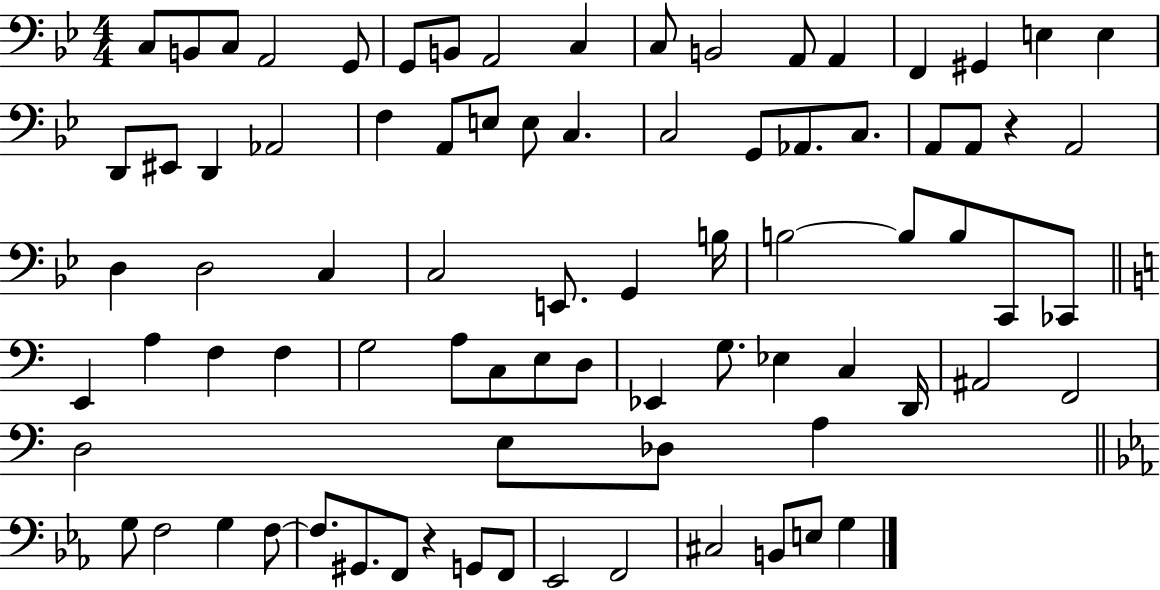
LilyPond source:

{
  \clef bass
  \numericTimeSignature
  \time 4/4
  \key bes \major
  c8 b,8 c8 a,2 g,8 | g,8 b,8 a,2 c4 | c8 b,2 a,8 a,4 | f,4 gis,4 e4 e4 | \break d,8 eis,8 d,4 aes,2 | f4 a,8 e8 e8 c4. | c2 g,8 aes,8. c8. | a,8 a,8 r4 a,2 | \break d4 d2 c4 | c2 e,8. g,4 b16 | b2~ b8 b8 c,8 ces,8 | \bar "||" \break \key a \minor e,4 a4 f4 f4 | g2 a8 c8 e8 d8 | ees,4 g8. ees4 c4 d,16 | ais,2 f,2 | \break d2 e8 des8 a4 | \bar "||" \break \key ees \major g8 f2 g4 f8~ | f8. gis,8. f,8 r4 g,8 f,8 | ees,2 f,2 | cis2 b,8 e8 g4 | \break \bar "|."
}